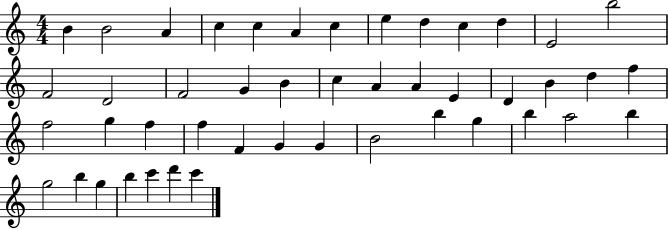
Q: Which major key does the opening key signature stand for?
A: C major